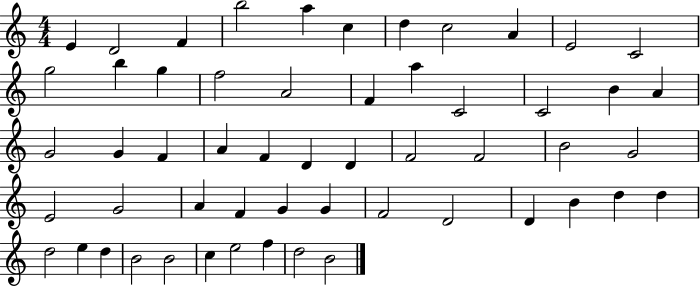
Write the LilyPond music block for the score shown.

{
  \clef treble
  \numericTimeSignature
  \time 4/4
  \key c \major
  e'4 d'2 f'4 | b''2 a''4 c''4 | d''4 c''2 a'4 | e'2 c'2 | \break g''2 b''4 g''4 | f''2 a'2 | f'4 a''4 c'2 | c'2 b'4 a'4 | \break g'2 g'4 f'4 | a'4 f'4 d'4 d'4 | f'2 f'2 | b'2 g'2 | \break e'2 g'2 | a'4 f'4 g'4 g'4 | f'2 d'2 | d'4 b'4 d''4 d''4 | \break d''2 e''4 d''4 | b'2 b'2 | c''4 e''2 f''4 | d''2 b'2 | \break \bar "|."
}